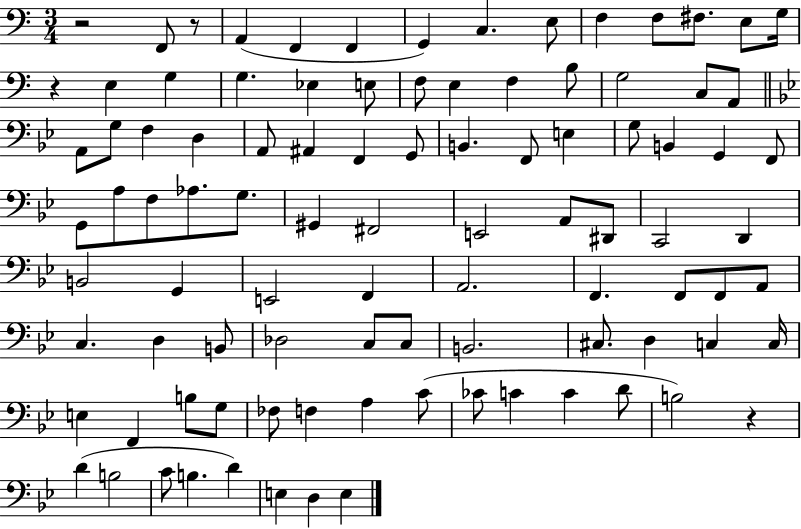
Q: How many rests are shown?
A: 4